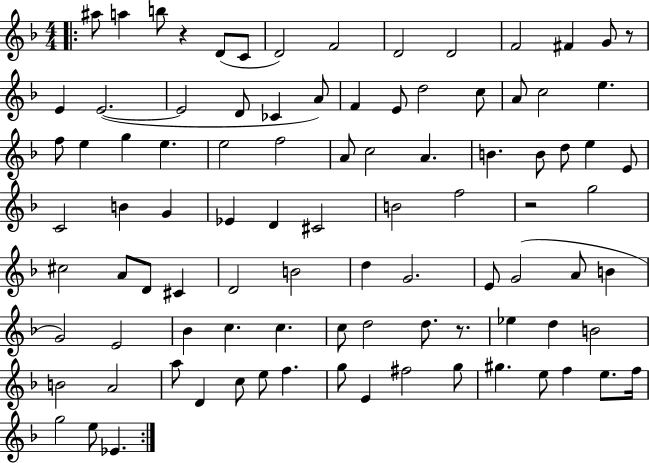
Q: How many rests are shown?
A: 4